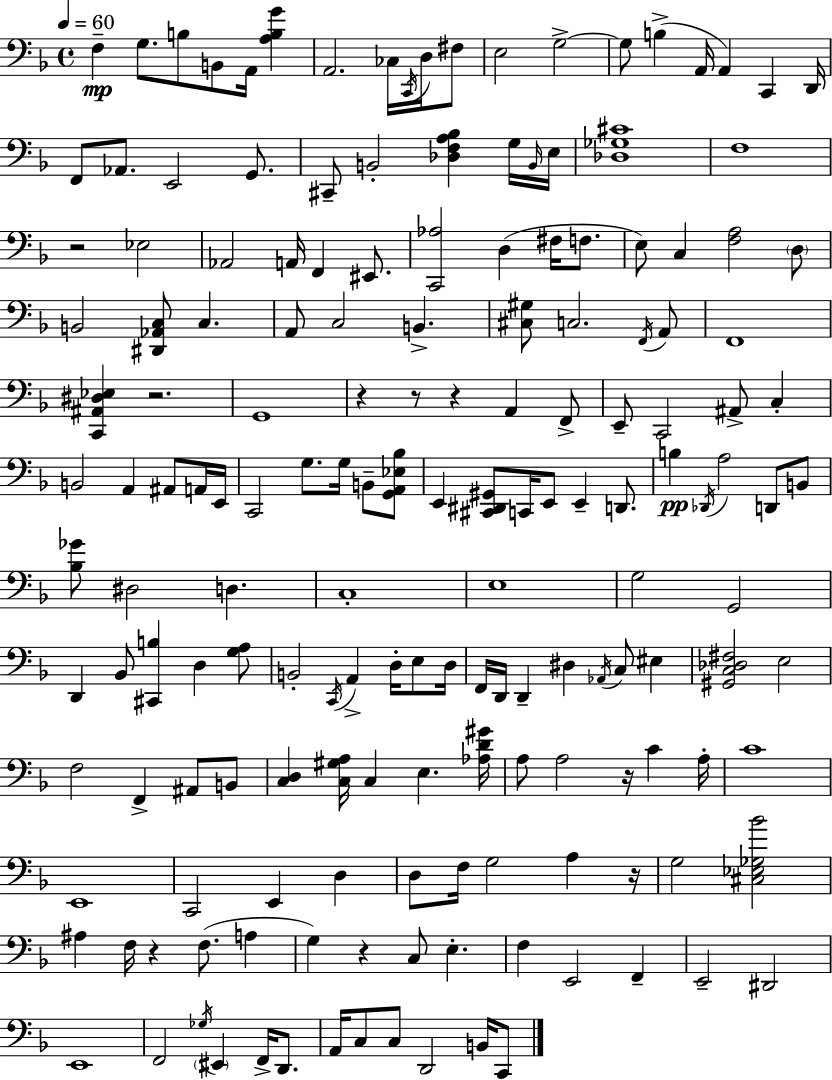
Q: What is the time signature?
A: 4/4